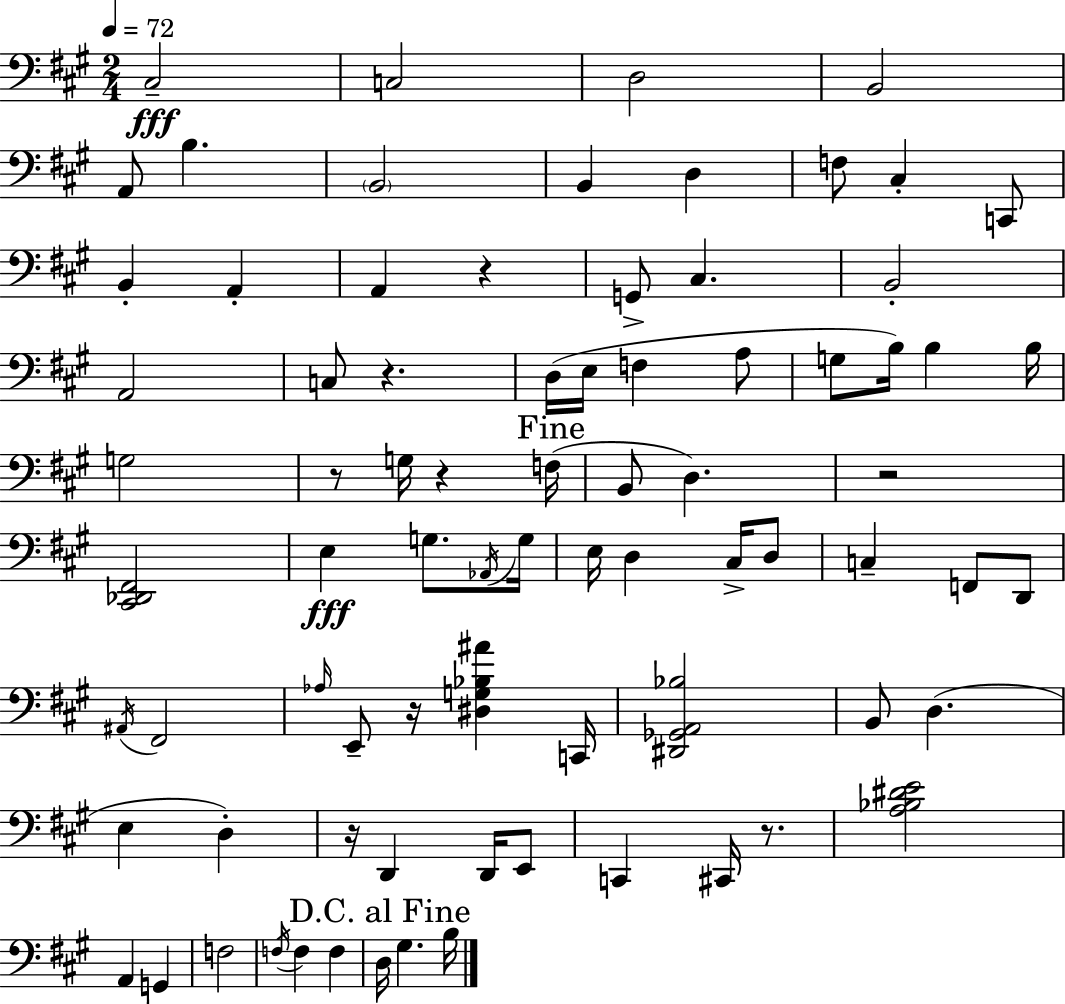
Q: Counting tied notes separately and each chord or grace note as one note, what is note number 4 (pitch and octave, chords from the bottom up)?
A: B2